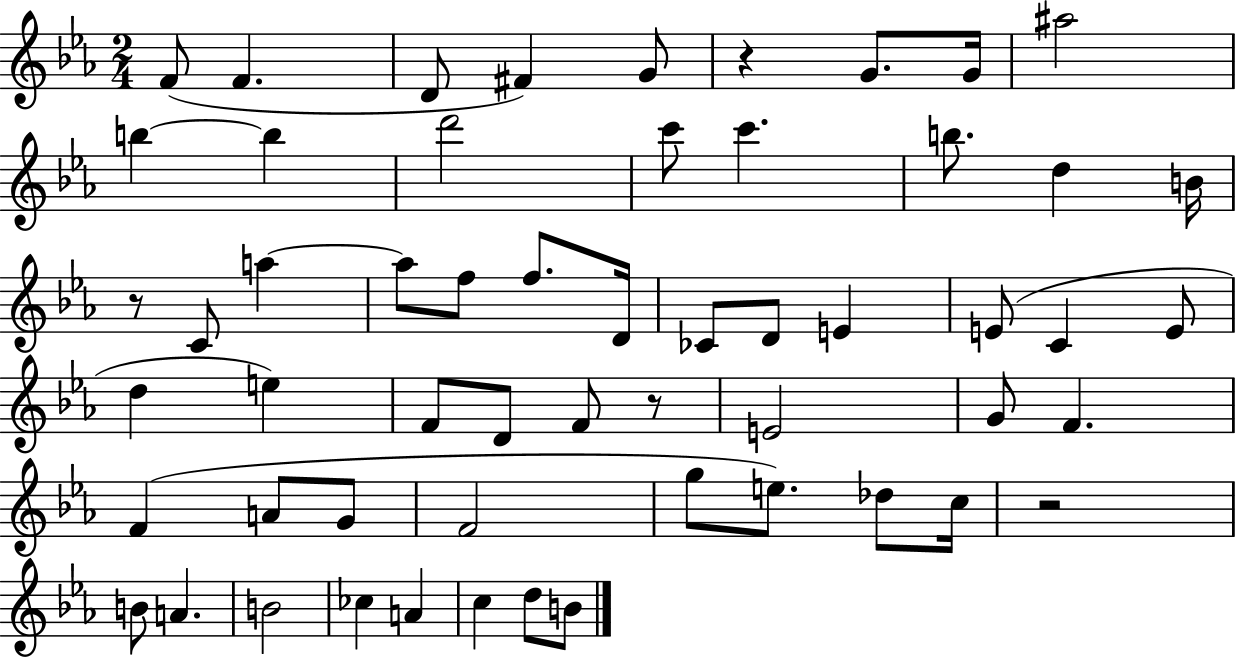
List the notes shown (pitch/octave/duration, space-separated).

F4/e F4/q. D4/e F#4/q G4/e R/q G4/e. G4/s A#5/h B5/q B5/q D6/h C6/e C6/q. B5/e. D5/q B4/s R/e C4/e A5/q A5/e F5/e F5/e. D4/s Cb4/e D4/e E4/q E4/e C4/q E4/e D5/q E5/q F4/e D4/e F4/e R/e E4/h G4/e F4/q. F4/q A4/e G4/e F4/h G5/e E5/e. Db5/e C5/s R/h B4/e A4/q. B4/h Cb5/q A4/q C5/q D5/e B4/e